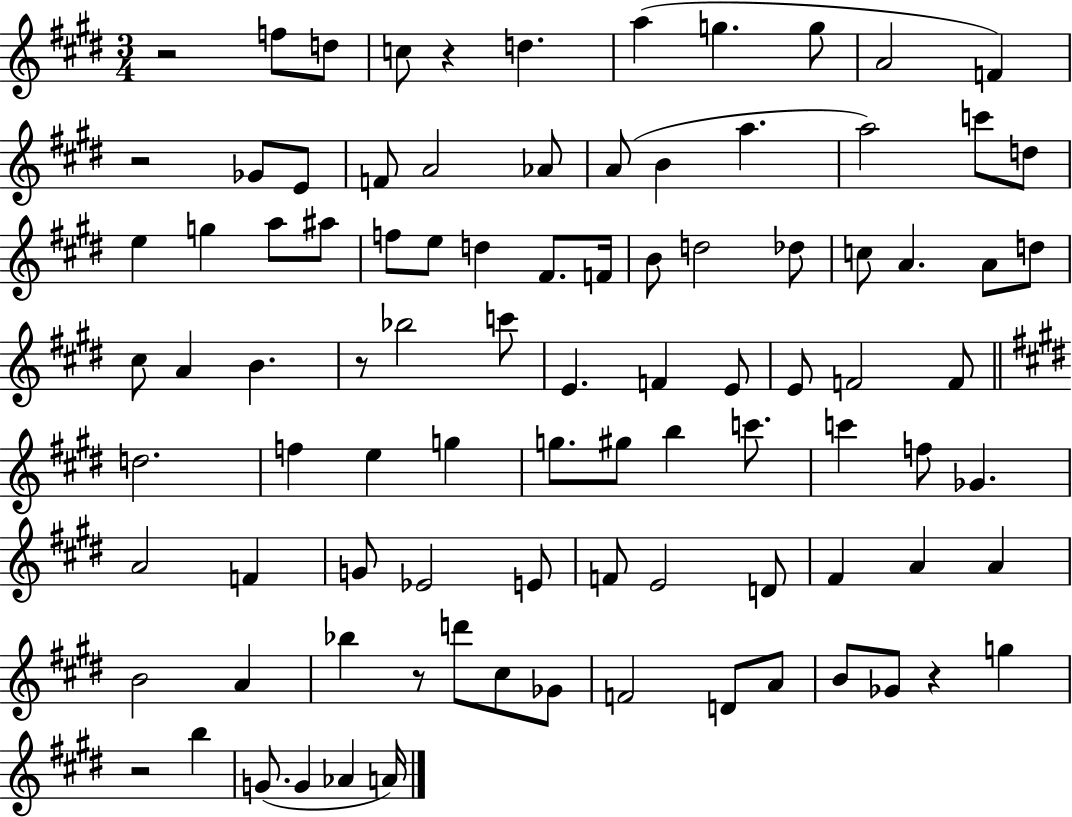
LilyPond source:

{
  \clef treble
  \numericTimeSignature
  \time 3/4
  \key e \major
  r2 f''8 d''8 | c''8 r4 d''4. | a''4( g''4. g''8 | a'2 f'4) | \break r2 ges'8 e'8 | f'8 a'2 aes'8 | a'8( b'4 a''4. | a''2) c'''8 d''8 | \break e''4 g''4 a''8 ais''8 | f''8 e''8 d''4 fis'8. f'16 | b'8 d''2 des''8 | c''8 a'4. a'8 d''8 | \break cis''8 a'4 b'4. | r8 bes''2 c'''8 | e'4. f'4 e'8 | e'8 f'2 f'8 | \break \bar "||" \break \key e \major d''2. | f''4 e''4 g''4 | g''8. gis''8 b''4 c'''8. | c'''4 f''8 ges'4. | \break a'2 f'4 | g'8 ees'2 e'8 | f'8 e'2 d'8 | fis'4 a'4 a'4 | \break b'2 a'4 | bes''4 r8 d'''8 cis''8 ges'8 | f'2 d'8 a'8 | b'8 ges'8 r4 g''4 | \break r2 b''4 | g'8.( g'4 aes'4 a'16) | \bar "|."
}